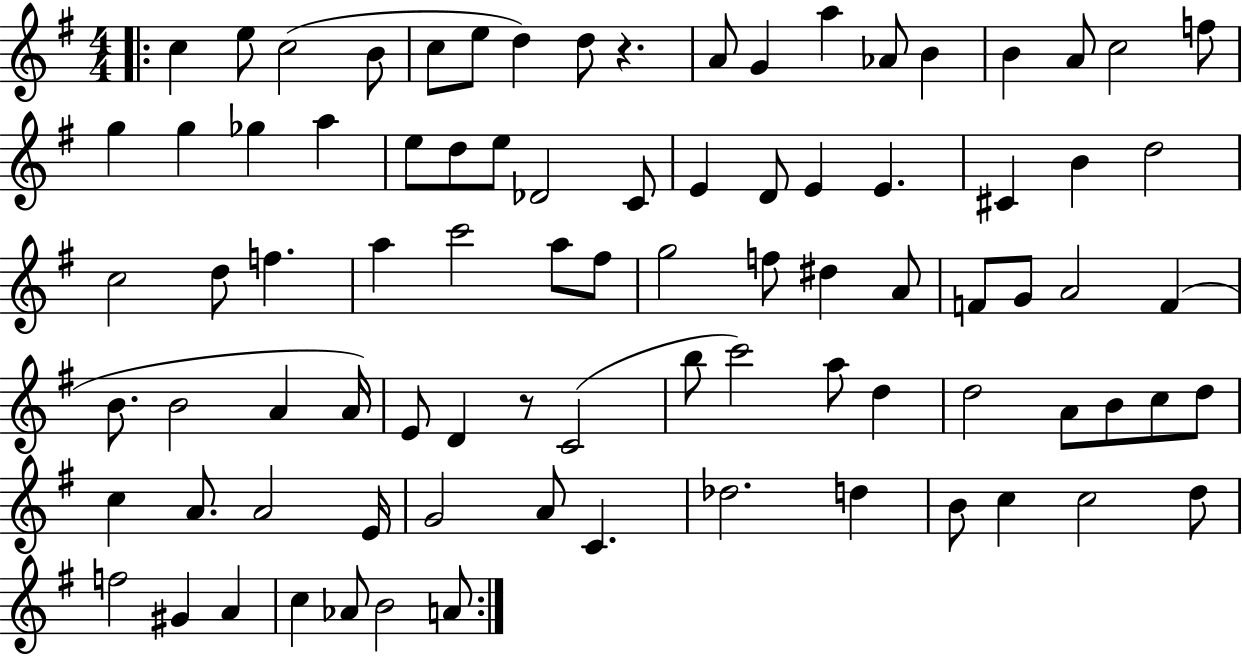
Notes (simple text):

C5/q E5/e C5/h B4/e C5/e E5/e D5/q D5/e R/q. A4/e G4/q A5/q Ab4/e B4/q B4/q A4/e C5/h F5/e G5/q G5/q Gb5/q A5/q E5/e D5/e E5/e Db4/h C4/e E4/q D4/e E4/q E4/q. C#4/q B4/q D5/h C5/h D5/e F5/q. A5/q C6/h A5/e F#5/e G5/h F5/e D#5/q A4/e F4/e G4/e A4/h F4/q B4/e. B4/h A4/q A4/s E4/e D4/q R/e C4/h B5/e C6/h A5/e D5/q D5/h A4/e B4/e C5/e D5/e C5/q A4/e. A4/h E4/s G4/h A4/e C4/q. Db5/h. D5/q B4/e C5/q C5/h D5/e F5/h G#4/q A4/q C5/q Ab4/e B4/h A4/e